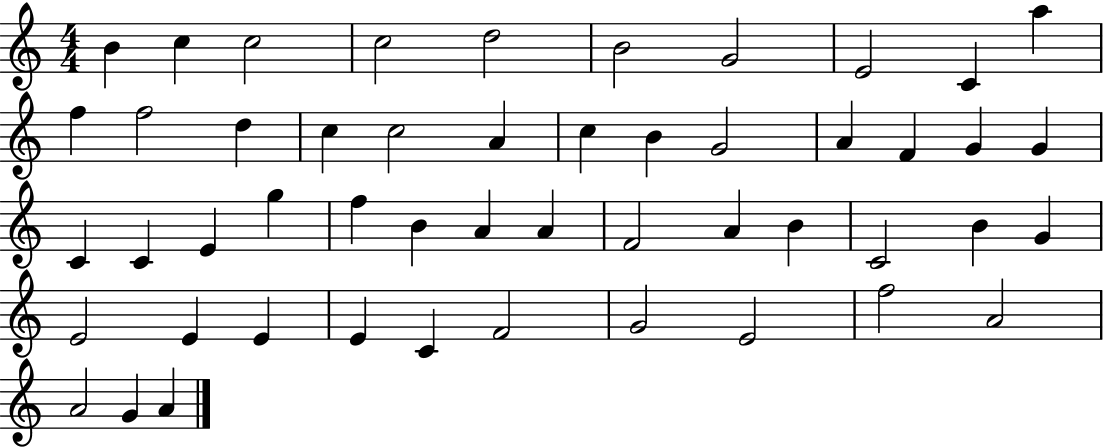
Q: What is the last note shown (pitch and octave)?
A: A4